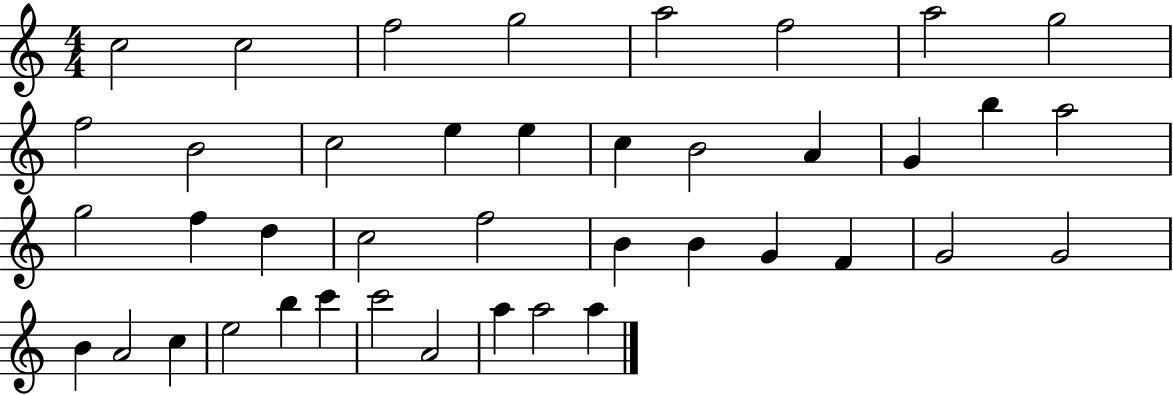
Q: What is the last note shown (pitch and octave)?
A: A5